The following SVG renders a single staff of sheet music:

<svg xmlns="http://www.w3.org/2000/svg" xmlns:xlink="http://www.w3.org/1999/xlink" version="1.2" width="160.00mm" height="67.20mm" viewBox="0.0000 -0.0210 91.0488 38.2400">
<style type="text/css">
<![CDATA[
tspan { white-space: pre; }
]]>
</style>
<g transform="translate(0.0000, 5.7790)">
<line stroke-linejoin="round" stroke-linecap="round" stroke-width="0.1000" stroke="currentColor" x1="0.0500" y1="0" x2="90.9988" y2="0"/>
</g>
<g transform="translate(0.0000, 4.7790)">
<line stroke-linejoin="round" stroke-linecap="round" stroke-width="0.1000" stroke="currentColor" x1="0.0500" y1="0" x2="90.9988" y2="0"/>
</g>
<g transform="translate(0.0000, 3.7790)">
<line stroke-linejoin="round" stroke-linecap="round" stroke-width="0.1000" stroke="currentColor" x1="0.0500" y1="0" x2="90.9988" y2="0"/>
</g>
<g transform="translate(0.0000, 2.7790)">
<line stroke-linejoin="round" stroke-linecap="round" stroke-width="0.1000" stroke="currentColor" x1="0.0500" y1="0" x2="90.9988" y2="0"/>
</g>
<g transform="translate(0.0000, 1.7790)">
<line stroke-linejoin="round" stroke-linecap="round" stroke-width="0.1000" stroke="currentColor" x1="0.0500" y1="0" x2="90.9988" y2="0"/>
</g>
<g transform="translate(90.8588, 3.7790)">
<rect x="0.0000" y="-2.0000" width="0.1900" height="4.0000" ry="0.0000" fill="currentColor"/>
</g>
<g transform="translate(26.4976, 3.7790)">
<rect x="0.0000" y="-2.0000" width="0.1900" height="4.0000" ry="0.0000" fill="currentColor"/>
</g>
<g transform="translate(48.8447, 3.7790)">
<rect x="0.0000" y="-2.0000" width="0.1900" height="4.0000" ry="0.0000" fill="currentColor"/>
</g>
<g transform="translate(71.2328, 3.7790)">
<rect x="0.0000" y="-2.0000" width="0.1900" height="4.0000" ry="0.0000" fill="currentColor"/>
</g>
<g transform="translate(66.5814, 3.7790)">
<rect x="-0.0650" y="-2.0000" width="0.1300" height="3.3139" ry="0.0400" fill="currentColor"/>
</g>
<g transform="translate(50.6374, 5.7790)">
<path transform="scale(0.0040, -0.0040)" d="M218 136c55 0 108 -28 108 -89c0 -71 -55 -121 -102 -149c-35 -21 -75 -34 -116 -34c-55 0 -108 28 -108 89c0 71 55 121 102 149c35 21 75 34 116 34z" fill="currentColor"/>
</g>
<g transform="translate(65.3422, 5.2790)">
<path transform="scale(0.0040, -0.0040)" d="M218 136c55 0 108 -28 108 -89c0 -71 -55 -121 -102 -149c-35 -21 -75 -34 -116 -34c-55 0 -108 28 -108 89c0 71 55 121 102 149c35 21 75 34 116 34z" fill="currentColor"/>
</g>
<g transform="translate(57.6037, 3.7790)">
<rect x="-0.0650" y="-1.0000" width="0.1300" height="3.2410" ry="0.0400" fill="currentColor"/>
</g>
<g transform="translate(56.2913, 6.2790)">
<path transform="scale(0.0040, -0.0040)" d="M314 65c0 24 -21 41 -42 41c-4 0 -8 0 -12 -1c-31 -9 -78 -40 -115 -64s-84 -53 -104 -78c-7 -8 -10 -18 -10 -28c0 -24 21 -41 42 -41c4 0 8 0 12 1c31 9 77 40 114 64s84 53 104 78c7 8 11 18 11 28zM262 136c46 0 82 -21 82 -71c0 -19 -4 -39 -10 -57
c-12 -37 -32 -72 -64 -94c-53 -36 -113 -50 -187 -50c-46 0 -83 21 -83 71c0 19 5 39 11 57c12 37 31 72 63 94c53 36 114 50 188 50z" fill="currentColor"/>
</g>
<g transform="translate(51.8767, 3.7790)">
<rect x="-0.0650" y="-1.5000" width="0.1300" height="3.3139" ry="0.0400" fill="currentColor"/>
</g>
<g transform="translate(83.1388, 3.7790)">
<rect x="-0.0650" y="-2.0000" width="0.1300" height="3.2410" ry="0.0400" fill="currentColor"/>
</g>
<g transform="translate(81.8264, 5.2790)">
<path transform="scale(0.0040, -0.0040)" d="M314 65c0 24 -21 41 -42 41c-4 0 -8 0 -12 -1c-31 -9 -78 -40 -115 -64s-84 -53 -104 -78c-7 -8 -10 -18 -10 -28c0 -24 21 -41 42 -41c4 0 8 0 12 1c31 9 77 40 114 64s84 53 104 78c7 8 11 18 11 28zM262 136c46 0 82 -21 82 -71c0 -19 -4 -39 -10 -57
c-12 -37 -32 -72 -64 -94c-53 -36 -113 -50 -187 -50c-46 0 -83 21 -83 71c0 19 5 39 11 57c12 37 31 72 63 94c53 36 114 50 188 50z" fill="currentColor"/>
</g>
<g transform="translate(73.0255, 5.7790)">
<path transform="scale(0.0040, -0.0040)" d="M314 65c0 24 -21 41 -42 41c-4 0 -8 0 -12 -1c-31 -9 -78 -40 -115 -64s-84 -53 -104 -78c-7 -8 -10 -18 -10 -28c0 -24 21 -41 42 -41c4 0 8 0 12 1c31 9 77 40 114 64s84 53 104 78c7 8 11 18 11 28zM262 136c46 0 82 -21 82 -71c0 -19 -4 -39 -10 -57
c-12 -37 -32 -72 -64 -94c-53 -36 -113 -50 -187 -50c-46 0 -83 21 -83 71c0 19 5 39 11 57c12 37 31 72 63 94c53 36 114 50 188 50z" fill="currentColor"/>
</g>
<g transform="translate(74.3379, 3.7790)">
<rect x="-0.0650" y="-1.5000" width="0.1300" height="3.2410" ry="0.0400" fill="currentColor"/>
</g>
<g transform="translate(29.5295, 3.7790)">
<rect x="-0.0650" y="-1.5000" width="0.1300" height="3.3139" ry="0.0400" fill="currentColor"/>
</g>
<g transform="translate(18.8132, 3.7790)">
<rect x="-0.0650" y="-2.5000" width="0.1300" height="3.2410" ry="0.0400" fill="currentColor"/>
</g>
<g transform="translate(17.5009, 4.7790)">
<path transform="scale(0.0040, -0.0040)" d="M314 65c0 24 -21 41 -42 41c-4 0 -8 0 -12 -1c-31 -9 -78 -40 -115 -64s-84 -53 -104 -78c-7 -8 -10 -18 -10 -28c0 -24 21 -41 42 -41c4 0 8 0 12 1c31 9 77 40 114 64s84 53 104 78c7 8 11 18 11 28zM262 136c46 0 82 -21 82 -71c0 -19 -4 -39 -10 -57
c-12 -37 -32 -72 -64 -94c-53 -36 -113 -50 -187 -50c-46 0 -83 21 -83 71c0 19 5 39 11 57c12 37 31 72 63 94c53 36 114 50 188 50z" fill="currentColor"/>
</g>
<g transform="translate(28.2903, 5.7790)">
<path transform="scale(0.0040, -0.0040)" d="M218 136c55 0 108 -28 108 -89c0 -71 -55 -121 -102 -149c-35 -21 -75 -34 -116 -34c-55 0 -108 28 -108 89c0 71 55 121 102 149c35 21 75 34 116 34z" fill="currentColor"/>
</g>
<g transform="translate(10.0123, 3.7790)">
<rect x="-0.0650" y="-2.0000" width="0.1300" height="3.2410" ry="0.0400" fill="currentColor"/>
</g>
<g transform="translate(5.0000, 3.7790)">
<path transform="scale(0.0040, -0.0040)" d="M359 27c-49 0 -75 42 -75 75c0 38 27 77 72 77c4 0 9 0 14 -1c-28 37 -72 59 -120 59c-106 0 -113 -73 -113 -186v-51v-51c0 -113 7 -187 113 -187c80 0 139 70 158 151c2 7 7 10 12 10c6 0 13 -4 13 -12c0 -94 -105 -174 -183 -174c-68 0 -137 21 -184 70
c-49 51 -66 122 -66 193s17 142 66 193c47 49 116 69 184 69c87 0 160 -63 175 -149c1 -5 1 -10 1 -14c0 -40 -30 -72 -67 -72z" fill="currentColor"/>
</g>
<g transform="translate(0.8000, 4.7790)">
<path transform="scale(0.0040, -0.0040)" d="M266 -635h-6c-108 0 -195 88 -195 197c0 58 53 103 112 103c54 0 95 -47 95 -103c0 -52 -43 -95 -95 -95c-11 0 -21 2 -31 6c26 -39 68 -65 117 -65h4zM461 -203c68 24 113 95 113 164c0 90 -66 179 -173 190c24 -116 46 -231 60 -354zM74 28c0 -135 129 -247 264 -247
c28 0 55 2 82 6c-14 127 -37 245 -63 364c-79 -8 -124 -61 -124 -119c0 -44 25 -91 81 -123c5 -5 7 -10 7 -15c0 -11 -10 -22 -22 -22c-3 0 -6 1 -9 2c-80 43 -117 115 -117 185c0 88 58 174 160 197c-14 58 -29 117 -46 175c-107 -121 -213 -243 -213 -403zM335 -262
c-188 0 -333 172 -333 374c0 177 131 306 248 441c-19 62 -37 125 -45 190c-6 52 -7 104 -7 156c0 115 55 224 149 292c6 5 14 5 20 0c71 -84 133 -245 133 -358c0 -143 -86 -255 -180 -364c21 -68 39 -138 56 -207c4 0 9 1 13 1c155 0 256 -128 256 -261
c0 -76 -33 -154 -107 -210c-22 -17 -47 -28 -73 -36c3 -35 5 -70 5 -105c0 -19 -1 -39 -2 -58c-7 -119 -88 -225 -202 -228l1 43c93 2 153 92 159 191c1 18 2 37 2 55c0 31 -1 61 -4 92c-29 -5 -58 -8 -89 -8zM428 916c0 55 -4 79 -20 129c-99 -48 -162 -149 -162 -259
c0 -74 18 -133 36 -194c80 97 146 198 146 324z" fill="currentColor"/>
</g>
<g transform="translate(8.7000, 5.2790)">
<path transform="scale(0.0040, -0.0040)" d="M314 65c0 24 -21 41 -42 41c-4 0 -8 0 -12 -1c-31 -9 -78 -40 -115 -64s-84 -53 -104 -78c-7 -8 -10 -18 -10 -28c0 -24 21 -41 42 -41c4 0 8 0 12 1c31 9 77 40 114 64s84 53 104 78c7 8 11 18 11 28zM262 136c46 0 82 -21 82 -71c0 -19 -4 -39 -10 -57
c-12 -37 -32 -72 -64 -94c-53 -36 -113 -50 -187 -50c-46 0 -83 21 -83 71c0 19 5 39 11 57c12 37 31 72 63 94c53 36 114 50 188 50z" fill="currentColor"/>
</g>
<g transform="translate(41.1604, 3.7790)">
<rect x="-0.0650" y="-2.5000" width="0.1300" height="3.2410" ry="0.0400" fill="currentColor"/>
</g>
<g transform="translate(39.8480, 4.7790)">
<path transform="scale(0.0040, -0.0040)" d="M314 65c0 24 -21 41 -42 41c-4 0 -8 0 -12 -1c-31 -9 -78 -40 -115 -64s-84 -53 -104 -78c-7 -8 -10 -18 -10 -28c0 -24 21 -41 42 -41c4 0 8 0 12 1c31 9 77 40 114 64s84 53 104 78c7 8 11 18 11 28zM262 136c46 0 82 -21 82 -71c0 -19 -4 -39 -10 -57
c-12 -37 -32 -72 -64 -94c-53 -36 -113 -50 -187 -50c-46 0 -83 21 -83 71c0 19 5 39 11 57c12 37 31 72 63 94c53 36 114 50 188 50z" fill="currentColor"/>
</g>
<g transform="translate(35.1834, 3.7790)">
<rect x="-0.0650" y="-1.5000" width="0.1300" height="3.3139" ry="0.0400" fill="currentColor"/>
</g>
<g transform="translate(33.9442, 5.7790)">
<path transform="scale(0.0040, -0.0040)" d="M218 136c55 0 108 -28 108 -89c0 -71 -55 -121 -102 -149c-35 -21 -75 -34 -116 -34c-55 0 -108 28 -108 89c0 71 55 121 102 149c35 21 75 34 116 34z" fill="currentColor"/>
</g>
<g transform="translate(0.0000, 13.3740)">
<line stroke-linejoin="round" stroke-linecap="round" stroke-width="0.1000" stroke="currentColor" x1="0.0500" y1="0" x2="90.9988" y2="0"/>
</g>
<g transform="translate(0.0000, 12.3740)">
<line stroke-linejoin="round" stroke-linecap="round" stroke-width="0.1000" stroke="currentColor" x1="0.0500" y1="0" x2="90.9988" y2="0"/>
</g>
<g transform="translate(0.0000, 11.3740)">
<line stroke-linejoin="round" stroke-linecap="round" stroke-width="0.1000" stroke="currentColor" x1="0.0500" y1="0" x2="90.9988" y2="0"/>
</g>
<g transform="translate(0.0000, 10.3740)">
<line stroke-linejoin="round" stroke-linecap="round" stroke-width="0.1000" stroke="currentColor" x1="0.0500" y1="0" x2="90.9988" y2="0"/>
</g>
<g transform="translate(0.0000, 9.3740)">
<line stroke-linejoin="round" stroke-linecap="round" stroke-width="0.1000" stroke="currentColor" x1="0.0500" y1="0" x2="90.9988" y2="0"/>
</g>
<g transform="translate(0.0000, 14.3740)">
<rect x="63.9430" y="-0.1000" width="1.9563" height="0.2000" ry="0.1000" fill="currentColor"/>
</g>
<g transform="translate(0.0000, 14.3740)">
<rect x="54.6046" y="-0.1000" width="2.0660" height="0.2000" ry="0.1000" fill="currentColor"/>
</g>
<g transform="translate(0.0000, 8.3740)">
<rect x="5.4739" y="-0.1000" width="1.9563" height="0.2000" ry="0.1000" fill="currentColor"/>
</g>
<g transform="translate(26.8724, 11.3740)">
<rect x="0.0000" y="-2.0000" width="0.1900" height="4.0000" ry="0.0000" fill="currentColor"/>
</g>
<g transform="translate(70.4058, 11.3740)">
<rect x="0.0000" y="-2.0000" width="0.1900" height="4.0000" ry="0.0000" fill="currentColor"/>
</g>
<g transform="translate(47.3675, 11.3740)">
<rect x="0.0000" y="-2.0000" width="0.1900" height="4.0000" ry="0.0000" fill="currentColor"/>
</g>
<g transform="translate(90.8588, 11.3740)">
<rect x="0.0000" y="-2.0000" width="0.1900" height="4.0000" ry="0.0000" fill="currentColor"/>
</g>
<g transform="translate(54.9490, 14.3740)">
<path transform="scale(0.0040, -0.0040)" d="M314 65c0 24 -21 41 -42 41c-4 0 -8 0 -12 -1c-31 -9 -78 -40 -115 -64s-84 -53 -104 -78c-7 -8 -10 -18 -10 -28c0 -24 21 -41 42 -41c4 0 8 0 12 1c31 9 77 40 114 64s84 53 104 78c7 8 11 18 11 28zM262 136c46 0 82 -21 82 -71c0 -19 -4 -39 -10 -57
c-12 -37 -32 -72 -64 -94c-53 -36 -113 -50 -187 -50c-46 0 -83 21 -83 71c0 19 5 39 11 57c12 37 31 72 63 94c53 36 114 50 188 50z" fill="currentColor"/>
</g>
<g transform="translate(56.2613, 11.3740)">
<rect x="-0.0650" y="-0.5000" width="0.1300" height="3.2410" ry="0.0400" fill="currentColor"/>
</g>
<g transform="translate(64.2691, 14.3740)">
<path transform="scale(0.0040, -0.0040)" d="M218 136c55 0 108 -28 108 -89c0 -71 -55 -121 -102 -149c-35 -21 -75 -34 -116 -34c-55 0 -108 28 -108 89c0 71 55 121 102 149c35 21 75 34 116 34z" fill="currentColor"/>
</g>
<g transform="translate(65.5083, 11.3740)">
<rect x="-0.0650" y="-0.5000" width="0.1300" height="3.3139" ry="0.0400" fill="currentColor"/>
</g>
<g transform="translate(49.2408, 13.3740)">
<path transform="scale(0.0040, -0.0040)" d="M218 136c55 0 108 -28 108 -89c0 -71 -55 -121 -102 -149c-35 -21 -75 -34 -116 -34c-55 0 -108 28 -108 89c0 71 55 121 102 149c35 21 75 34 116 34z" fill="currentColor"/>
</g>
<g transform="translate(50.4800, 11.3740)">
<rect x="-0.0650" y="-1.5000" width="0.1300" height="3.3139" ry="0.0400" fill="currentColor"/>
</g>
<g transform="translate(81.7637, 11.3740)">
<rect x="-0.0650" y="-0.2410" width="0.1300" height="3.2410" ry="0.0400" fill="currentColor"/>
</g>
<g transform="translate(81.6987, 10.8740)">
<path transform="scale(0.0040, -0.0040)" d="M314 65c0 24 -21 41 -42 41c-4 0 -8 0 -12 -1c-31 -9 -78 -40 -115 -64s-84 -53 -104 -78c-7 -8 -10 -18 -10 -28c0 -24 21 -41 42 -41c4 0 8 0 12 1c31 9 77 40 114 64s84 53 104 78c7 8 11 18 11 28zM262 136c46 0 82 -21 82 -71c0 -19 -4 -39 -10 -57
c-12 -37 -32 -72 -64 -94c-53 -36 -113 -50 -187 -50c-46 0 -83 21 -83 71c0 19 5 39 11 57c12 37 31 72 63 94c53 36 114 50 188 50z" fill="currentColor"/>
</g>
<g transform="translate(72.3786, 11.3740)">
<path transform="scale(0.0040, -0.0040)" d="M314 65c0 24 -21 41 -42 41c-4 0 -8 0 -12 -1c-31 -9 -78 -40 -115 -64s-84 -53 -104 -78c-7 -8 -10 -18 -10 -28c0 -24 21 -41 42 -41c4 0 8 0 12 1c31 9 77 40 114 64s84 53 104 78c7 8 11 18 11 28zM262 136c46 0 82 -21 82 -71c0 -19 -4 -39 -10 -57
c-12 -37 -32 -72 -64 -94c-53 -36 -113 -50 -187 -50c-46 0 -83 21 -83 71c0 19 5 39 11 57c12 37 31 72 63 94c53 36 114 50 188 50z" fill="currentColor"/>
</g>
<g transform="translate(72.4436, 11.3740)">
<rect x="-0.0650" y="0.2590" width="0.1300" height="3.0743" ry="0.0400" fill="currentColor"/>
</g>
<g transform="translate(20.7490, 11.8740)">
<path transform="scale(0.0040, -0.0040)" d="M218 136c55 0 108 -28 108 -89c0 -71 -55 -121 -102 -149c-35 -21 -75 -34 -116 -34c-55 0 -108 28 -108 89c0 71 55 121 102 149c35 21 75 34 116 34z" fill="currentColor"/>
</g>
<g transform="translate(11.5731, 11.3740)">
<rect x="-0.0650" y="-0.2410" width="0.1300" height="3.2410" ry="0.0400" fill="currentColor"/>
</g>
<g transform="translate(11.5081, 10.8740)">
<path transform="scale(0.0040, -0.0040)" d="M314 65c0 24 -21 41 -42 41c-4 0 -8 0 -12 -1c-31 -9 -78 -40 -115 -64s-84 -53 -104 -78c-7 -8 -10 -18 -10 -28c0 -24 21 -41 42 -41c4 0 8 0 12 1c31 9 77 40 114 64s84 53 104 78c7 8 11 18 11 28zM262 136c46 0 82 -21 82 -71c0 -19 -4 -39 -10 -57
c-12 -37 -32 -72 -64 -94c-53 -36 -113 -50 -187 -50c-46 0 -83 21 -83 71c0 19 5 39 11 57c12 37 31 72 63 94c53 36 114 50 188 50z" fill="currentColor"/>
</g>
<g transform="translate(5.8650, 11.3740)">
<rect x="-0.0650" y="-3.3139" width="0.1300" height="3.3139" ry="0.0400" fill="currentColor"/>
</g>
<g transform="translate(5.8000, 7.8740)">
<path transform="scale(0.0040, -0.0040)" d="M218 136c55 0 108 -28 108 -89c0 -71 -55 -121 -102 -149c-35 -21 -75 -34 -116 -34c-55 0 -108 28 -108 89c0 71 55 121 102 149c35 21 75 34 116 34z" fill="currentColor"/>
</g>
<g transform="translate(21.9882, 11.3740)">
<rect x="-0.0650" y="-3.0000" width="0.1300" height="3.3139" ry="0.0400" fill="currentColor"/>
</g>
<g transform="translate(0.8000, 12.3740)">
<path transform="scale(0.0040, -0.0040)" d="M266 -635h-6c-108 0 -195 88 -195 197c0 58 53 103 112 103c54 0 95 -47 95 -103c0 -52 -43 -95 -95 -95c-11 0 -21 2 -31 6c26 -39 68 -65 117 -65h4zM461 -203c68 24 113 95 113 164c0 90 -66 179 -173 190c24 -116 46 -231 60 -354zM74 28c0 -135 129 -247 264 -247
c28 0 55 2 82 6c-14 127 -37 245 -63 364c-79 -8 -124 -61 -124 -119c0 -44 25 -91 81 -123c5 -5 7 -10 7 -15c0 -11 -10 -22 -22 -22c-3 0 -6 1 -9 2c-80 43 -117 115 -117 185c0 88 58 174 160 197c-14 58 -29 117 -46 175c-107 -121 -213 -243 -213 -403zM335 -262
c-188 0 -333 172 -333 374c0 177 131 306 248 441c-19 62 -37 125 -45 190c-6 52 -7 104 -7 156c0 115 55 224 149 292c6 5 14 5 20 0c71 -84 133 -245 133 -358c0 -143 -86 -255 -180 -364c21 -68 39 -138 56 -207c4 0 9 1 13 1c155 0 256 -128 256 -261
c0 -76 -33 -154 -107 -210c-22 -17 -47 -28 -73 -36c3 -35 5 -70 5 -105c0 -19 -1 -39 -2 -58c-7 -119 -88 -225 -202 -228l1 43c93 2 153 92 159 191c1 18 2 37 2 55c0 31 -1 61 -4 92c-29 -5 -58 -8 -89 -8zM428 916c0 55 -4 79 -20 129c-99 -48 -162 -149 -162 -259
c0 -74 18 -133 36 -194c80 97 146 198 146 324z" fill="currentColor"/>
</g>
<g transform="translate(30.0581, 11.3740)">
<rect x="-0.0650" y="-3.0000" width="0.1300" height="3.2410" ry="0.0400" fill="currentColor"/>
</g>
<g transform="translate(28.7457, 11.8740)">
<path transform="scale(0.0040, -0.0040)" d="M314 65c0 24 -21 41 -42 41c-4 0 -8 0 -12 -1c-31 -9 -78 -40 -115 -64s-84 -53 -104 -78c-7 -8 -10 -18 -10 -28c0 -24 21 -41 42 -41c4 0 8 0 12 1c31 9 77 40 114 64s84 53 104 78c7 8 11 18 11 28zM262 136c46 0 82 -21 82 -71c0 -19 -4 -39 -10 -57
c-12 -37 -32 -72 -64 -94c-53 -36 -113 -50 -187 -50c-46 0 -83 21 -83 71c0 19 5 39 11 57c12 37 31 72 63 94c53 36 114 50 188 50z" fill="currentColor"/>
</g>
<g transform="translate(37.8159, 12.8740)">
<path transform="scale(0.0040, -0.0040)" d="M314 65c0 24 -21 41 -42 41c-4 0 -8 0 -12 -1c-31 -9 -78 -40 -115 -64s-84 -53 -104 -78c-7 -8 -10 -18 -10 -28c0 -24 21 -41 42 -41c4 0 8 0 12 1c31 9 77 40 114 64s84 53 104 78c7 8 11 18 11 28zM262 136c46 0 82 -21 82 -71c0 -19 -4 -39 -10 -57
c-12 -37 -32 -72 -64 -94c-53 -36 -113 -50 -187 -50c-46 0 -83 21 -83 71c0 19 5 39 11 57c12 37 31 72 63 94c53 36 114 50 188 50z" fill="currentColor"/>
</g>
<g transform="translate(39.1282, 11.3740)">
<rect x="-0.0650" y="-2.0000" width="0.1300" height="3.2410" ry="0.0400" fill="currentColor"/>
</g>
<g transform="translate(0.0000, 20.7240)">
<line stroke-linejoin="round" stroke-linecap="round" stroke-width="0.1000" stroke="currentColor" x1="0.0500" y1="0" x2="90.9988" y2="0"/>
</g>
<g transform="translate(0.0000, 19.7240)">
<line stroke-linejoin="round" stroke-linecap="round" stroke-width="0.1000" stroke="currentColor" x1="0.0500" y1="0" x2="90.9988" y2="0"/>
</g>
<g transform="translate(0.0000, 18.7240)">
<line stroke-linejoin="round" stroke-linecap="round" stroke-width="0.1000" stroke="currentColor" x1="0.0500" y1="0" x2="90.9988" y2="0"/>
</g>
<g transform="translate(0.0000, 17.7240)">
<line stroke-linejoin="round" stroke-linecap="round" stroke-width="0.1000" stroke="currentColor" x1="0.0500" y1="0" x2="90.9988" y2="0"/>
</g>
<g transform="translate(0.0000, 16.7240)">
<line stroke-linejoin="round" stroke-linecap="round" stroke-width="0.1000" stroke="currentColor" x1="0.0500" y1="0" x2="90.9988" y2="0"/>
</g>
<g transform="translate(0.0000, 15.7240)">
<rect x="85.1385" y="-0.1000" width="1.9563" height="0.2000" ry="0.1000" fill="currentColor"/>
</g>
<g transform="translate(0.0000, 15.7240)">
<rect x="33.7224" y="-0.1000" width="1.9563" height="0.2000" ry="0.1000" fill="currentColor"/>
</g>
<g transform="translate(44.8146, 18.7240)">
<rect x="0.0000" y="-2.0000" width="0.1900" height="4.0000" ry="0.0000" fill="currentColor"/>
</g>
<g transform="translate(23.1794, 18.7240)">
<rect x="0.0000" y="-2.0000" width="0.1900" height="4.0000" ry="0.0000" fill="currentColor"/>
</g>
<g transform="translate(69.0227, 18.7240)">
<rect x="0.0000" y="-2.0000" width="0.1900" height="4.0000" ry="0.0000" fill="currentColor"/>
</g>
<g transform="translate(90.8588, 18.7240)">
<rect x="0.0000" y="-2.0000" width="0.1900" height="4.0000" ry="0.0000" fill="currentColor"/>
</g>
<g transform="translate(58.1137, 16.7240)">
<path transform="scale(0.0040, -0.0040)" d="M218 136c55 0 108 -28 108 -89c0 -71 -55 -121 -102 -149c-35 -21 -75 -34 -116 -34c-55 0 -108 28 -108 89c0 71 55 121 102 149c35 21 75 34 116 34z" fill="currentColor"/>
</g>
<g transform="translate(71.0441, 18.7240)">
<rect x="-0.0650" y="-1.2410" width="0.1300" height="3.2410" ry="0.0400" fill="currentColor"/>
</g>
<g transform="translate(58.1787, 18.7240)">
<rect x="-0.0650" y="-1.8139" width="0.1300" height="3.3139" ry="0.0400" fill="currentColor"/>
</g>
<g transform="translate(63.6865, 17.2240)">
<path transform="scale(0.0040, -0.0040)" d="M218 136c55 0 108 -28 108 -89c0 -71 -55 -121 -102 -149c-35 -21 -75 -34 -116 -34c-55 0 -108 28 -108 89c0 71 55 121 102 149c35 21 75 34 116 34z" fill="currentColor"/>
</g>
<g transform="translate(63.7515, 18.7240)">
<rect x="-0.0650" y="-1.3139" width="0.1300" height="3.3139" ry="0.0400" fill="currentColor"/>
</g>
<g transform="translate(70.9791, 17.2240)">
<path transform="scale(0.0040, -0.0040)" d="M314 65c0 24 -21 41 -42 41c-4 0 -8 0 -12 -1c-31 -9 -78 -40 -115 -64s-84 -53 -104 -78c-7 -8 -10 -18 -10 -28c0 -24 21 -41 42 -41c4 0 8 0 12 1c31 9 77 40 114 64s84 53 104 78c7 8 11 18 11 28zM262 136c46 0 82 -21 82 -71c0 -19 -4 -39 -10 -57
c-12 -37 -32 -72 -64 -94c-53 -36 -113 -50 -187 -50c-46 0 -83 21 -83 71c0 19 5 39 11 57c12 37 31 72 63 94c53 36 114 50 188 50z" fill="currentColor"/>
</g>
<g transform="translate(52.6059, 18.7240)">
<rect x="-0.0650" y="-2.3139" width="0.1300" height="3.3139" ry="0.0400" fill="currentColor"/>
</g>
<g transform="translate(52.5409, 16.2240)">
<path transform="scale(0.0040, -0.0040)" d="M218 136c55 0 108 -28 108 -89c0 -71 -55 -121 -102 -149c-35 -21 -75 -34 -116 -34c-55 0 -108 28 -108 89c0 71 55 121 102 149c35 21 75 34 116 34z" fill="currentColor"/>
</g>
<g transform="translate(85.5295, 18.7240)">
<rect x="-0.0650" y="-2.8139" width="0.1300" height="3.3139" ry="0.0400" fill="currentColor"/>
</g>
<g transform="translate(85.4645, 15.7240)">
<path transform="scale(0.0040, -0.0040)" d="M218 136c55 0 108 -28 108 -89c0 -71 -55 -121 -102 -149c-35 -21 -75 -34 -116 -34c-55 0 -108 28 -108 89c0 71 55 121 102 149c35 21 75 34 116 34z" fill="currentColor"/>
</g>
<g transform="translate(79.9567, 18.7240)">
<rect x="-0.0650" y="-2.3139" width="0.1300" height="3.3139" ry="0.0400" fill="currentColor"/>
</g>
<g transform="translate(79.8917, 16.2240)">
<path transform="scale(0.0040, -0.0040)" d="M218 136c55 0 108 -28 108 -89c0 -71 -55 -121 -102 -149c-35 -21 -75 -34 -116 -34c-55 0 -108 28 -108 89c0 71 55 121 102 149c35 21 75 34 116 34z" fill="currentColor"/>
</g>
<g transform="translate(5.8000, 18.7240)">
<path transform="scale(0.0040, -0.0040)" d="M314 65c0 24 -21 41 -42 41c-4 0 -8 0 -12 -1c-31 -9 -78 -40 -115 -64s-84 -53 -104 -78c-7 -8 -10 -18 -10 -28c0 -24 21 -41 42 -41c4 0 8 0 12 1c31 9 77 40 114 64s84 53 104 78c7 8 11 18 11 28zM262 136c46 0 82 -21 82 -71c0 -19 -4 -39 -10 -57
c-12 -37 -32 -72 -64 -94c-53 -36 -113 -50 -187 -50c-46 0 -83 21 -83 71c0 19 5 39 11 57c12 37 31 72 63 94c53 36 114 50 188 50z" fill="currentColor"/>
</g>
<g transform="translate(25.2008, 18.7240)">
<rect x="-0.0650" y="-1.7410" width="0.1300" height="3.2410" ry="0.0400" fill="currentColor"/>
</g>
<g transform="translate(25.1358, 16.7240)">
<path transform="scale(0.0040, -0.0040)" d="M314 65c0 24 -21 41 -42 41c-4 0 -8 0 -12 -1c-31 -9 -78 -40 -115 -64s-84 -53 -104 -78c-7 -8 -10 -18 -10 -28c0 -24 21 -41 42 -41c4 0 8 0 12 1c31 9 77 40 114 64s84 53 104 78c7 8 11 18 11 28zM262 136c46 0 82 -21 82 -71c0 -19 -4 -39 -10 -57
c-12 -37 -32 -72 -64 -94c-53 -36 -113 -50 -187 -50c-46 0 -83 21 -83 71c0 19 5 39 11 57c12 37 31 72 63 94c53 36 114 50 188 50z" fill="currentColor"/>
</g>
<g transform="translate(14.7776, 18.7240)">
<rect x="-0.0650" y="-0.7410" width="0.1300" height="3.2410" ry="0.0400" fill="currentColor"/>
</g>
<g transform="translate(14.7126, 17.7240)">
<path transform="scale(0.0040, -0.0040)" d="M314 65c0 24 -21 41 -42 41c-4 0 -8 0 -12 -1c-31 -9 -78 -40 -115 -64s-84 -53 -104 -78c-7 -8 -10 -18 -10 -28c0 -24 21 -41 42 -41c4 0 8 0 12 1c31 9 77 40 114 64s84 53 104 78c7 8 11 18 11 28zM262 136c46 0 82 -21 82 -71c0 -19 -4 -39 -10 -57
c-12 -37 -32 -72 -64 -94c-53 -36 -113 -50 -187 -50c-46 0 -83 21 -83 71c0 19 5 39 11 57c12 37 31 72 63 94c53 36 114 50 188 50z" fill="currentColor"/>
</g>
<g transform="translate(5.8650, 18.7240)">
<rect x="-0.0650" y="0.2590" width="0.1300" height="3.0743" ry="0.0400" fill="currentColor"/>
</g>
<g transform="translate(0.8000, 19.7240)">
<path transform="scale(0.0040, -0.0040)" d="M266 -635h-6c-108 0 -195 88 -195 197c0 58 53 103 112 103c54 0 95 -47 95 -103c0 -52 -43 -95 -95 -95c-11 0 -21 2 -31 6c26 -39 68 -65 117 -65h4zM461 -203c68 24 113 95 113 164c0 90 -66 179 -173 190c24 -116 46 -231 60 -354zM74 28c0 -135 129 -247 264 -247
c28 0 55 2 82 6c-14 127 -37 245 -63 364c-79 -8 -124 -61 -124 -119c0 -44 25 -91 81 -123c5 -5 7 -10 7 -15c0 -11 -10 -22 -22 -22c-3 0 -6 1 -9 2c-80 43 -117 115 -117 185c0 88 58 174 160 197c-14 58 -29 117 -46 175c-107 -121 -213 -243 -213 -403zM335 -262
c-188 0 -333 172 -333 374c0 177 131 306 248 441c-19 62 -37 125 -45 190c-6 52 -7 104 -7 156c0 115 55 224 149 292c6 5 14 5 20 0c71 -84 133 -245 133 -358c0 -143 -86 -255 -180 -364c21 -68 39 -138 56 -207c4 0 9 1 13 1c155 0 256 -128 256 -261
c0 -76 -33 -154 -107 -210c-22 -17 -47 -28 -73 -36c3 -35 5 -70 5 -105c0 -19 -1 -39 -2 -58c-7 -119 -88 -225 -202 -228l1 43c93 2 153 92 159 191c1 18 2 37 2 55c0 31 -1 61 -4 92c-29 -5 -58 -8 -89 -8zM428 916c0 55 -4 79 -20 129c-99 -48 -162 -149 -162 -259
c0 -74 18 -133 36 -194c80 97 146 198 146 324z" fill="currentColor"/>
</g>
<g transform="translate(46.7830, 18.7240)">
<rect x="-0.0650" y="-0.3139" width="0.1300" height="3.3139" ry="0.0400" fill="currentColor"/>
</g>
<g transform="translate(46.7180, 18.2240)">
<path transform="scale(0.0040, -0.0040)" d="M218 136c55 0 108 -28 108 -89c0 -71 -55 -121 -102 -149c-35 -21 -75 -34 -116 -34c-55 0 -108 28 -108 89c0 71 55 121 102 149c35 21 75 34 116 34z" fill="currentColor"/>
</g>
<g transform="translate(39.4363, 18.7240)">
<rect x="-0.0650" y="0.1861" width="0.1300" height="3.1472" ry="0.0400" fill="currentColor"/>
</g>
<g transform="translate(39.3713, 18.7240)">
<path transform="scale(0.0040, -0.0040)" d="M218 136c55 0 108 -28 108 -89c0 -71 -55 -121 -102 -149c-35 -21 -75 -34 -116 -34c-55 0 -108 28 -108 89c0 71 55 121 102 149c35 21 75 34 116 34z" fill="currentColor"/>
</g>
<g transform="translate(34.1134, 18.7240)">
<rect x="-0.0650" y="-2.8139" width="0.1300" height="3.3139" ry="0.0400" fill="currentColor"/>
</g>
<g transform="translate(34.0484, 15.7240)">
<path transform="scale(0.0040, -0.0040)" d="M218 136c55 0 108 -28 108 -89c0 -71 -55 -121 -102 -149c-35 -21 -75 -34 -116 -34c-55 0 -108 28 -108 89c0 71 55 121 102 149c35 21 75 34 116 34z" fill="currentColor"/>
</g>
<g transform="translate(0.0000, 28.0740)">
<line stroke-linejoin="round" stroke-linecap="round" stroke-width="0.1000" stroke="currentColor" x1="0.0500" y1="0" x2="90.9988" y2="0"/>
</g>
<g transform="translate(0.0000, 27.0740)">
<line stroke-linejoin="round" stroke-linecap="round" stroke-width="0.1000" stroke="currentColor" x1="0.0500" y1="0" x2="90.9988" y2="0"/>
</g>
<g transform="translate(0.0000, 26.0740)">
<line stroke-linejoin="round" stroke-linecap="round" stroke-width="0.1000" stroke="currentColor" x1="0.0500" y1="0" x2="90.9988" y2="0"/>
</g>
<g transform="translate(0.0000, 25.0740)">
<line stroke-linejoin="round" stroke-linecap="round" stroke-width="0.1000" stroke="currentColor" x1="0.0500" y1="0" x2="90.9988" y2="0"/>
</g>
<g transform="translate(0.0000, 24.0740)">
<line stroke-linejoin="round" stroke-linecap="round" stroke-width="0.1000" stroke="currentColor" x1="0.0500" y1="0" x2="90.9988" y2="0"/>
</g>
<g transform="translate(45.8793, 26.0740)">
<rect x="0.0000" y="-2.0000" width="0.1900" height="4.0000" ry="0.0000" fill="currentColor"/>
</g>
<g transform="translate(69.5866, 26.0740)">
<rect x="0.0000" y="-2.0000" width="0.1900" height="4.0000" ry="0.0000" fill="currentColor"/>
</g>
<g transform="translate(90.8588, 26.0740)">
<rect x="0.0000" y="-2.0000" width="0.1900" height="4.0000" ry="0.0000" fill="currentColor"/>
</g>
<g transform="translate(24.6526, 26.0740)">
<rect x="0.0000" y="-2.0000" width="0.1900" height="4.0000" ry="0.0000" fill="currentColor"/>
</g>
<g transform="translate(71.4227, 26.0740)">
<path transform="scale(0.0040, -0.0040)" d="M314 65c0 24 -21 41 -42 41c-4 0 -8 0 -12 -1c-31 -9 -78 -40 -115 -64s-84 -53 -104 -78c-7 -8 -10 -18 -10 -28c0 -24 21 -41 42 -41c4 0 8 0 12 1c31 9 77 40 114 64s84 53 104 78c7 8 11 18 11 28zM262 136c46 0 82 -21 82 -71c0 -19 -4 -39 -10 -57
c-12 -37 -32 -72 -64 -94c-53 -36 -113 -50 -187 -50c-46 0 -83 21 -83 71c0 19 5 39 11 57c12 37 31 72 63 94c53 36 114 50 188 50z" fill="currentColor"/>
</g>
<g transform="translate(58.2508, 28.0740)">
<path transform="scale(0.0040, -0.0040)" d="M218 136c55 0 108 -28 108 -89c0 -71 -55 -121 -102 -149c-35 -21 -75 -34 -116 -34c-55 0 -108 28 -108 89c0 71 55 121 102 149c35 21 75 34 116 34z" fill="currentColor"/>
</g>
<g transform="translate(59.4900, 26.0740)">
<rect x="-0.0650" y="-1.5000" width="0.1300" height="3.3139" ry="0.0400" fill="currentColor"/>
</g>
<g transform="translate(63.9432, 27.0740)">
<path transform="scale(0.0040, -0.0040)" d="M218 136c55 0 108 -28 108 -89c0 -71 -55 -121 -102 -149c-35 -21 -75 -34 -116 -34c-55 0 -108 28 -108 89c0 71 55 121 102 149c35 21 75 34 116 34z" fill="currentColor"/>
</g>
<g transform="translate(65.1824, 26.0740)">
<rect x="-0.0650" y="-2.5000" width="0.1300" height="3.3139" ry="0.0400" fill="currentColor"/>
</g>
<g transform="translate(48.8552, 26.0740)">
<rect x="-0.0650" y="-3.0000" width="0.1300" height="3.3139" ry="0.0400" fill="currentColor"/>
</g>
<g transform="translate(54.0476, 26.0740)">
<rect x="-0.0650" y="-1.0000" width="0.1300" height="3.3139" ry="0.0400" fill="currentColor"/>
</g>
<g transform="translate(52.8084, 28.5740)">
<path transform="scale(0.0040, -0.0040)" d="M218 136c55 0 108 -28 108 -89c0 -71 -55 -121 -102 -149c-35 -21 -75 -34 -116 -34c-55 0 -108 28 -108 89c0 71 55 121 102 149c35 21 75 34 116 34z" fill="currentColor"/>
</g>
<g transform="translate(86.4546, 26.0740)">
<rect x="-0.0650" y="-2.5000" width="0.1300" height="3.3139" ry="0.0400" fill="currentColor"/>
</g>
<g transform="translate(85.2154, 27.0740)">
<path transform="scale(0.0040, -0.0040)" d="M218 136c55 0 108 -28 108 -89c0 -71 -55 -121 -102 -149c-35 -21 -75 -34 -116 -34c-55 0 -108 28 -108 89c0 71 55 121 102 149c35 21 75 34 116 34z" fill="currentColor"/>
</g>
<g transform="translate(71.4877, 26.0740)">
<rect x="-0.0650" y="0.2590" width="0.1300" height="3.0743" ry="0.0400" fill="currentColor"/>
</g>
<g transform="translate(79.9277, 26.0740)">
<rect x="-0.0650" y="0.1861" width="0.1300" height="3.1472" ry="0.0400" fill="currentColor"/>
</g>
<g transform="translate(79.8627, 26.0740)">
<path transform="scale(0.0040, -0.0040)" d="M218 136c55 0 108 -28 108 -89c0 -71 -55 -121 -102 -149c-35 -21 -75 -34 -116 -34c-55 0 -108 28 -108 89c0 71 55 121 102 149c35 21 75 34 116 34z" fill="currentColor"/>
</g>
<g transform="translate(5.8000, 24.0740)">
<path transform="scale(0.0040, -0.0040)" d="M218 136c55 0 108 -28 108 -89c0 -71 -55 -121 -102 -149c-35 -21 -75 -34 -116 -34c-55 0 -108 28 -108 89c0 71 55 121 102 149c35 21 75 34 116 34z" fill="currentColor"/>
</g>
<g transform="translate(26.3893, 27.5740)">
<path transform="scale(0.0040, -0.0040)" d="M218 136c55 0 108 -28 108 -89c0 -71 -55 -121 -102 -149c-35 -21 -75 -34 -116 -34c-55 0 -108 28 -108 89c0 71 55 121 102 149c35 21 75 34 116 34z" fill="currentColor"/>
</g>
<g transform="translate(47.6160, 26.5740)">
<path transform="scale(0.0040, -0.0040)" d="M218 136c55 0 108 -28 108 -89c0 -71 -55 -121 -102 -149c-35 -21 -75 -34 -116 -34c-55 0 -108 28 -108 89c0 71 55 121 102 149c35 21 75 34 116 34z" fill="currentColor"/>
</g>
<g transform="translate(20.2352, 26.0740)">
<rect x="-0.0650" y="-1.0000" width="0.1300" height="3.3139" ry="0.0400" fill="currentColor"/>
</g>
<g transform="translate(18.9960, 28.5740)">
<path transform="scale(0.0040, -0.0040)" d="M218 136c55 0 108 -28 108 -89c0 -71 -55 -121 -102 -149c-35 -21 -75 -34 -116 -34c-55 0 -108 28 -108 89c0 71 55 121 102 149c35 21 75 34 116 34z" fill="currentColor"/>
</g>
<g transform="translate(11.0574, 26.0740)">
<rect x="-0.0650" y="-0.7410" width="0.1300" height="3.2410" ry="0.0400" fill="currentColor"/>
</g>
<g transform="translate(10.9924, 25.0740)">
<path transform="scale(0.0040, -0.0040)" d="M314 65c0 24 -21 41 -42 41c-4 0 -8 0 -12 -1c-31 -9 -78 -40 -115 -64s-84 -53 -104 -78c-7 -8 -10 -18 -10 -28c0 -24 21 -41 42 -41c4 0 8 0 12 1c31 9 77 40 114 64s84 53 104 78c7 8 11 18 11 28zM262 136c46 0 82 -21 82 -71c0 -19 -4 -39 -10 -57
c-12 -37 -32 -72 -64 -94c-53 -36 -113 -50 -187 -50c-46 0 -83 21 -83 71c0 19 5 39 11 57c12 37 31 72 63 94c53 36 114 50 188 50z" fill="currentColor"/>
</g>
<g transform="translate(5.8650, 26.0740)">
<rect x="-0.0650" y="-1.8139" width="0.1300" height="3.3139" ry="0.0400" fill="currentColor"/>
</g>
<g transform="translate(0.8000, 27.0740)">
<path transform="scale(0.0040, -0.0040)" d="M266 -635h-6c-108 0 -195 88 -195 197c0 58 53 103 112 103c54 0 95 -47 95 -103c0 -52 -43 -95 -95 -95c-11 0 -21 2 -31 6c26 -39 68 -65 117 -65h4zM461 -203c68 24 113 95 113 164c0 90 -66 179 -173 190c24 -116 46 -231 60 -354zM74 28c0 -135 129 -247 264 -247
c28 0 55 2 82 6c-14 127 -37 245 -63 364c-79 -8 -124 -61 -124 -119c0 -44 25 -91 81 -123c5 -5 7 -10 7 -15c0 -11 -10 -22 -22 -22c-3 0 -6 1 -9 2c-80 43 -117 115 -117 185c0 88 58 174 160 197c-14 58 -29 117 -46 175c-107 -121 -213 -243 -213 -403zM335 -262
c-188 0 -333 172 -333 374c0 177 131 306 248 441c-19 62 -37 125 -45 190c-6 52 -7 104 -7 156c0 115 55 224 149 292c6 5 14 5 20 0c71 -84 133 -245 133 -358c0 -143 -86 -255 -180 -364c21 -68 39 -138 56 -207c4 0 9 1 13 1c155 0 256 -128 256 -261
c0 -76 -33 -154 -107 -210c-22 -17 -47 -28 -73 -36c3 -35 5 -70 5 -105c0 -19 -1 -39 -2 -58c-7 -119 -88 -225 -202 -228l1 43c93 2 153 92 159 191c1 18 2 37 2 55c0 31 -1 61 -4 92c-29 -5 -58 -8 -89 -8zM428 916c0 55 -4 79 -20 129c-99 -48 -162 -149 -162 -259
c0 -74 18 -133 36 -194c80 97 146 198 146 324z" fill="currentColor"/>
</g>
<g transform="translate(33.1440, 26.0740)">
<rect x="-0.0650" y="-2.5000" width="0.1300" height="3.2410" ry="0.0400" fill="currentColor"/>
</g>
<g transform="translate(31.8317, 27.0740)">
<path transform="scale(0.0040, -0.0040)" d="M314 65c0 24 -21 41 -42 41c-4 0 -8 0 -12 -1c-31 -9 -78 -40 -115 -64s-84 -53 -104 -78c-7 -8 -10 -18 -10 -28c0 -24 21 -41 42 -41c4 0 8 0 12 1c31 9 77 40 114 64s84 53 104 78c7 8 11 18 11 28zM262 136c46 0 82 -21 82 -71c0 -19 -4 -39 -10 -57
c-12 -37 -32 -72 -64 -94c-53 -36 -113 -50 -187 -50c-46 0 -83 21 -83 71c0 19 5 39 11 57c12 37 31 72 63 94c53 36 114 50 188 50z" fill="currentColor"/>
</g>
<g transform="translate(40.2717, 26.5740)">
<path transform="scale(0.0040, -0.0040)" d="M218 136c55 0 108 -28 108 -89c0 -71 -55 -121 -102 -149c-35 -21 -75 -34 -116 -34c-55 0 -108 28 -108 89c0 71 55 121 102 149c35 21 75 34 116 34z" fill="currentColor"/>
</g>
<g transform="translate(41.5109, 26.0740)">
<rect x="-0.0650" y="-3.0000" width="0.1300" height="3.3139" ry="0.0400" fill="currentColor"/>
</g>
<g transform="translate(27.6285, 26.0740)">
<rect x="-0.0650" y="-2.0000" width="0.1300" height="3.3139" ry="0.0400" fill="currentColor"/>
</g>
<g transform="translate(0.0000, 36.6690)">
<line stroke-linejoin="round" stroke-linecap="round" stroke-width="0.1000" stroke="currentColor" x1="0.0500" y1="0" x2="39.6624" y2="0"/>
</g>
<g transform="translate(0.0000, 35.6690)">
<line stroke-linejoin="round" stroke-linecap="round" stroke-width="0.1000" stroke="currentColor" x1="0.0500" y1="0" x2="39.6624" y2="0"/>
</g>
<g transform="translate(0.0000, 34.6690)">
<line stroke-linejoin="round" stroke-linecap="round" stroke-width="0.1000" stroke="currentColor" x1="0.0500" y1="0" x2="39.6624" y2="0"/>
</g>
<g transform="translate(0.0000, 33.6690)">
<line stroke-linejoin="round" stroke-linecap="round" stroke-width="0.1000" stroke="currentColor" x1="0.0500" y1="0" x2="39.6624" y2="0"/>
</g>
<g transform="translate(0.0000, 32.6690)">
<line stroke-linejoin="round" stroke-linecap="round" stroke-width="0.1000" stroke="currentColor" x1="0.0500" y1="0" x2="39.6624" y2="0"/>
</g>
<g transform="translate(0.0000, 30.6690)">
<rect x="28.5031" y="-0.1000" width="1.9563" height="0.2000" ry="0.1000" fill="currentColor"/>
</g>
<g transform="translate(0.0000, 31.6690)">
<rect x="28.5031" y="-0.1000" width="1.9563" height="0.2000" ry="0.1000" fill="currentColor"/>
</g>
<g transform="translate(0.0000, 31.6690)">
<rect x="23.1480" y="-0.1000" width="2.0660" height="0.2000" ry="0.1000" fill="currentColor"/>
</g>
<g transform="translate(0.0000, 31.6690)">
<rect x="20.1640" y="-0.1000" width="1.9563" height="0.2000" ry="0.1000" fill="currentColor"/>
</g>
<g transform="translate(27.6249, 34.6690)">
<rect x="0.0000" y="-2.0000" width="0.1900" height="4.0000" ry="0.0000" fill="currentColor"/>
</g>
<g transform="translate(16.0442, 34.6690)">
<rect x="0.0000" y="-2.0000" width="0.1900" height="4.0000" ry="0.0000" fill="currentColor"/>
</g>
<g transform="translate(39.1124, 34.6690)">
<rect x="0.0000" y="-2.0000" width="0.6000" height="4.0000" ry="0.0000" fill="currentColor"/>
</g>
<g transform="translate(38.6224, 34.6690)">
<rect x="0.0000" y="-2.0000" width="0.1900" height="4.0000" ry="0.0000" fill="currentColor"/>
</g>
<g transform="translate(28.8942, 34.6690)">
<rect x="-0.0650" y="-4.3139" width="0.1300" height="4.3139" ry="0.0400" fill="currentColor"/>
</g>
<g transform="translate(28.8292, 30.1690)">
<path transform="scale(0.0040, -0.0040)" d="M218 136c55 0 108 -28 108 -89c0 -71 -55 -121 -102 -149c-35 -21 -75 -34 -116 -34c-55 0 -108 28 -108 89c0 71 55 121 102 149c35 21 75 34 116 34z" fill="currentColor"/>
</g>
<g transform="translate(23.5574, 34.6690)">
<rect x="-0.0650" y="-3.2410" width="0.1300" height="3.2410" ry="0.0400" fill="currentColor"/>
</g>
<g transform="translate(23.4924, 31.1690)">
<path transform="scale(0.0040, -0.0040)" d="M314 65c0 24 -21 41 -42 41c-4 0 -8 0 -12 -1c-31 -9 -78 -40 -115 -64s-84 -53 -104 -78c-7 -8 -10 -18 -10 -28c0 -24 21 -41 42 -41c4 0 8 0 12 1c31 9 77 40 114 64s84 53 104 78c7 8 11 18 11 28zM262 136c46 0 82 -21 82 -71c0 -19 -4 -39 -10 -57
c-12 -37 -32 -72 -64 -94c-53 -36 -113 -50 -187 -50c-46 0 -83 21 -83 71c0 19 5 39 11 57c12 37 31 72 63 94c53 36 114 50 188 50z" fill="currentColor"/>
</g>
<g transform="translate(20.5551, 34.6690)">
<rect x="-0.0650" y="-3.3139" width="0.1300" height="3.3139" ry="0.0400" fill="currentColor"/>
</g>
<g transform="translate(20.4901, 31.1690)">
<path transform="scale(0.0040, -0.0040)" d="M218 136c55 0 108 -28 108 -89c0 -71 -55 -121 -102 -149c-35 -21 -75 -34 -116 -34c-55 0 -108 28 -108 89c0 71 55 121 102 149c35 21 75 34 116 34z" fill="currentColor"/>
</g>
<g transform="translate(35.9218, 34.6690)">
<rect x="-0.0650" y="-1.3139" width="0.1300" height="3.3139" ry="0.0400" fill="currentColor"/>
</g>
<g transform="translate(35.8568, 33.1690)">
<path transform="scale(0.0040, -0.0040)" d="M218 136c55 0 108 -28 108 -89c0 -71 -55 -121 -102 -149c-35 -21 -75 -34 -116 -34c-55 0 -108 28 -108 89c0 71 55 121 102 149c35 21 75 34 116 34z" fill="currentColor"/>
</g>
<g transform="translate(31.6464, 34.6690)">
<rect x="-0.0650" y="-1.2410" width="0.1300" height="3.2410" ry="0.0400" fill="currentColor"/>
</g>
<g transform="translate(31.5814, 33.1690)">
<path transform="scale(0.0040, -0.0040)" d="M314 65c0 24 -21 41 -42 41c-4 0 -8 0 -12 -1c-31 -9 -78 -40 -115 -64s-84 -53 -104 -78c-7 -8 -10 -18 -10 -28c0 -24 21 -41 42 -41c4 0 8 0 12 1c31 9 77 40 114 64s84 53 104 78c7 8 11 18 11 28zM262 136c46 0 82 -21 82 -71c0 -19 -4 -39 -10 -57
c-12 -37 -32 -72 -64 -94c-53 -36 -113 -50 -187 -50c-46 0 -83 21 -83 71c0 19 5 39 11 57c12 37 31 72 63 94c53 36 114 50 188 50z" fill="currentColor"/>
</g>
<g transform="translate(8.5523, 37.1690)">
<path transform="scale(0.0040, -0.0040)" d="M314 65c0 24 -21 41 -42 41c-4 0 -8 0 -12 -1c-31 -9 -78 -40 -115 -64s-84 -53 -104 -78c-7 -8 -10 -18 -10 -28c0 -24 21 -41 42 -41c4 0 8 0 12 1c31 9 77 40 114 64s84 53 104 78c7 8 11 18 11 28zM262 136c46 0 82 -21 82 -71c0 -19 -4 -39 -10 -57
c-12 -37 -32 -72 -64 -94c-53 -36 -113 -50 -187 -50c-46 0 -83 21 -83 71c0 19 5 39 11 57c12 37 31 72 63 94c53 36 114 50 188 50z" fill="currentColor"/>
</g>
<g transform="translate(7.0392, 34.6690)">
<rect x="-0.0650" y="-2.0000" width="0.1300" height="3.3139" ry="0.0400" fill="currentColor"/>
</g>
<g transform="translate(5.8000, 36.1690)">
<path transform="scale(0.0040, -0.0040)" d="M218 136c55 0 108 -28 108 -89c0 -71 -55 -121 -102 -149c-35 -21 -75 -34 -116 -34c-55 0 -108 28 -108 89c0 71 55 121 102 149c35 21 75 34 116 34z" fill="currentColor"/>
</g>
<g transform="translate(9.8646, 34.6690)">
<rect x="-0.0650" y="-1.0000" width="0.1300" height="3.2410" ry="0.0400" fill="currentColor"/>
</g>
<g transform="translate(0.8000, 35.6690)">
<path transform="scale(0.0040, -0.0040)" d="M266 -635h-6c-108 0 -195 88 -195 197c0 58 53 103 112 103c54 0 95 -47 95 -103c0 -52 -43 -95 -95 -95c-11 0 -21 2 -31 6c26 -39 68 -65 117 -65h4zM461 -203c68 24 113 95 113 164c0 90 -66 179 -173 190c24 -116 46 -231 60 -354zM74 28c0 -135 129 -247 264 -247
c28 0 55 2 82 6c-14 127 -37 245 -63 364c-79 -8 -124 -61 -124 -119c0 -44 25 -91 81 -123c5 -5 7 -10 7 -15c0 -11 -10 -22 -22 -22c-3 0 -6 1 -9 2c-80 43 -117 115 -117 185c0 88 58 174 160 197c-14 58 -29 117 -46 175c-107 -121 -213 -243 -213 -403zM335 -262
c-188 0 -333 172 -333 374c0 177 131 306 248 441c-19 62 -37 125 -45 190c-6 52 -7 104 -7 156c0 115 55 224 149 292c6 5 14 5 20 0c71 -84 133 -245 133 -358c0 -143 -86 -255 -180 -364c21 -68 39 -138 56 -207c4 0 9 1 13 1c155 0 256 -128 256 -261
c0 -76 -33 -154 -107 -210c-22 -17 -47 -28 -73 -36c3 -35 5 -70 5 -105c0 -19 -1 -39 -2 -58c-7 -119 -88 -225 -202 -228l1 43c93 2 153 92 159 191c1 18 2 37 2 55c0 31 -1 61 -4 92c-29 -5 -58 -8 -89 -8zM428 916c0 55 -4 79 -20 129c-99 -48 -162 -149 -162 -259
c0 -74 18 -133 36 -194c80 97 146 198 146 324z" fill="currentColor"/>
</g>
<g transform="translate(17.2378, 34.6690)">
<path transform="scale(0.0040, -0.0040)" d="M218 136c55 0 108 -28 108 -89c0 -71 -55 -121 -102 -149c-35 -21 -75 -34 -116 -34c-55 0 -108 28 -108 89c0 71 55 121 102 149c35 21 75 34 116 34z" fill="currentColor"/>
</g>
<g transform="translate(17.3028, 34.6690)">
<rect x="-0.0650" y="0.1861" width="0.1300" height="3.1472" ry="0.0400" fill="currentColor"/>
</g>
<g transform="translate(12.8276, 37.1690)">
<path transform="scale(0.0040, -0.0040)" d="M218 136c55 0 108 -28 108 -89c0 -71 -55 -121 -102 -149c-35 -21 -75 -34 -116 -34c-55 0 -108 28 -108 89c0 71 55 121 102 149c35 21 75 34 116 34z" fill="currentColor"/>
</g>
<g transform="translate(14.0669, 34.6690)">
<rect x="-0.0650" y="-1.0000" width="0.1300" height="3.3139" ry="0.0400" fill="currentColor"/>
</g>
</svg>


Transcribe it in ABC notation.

X:1
T:
M:C
L:1/8
K:C
F4 G4 | E2 E2 G4 | E2 D4 F2 | E4 F4 |
b2 c4 A2 | A4 F4 | E2 C4 C2 | B4 c4 |
B4 d4 | f4 a2 B2 | c2 g2 f2 e2 | e4 g2 a2 |
f2 d4 D2 | F2 G4 A2 | A2 D2 E2 G2 | B4 B2 G2 |
F2 D4 D2 | B2 b2 b4 | d'2 e4 e2 |]